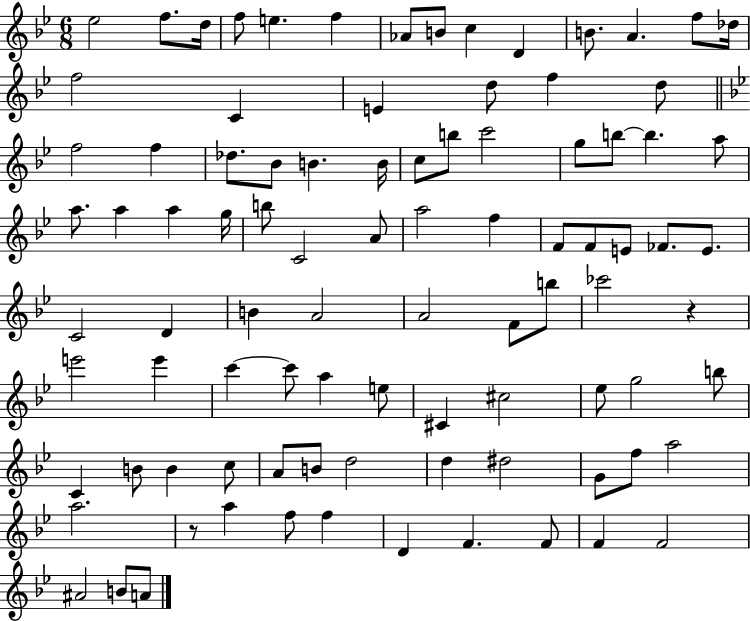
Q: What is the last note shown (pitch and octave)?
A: A4